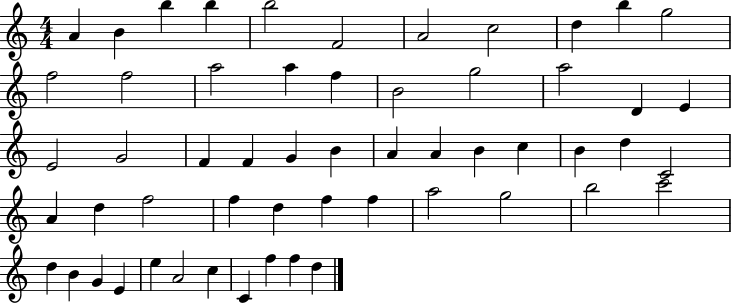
A4/q B4/q B5/q B5/q B5/h F4/h A4/h C5/h D5/q B5/q G5/h F5/h F5/h A5/h A5/q F5/q B4/h G5/h A5/h D4/q E4/q E4/h G4/h F4/q F4/q G4/q B4/q A4/q A4/q B4/q C5/q B4/q D5/q C4/h A4/q D5/q F5/h F5/q D5/q F5/q F5/q A5/h G5/h B5/h C6/h D5/q B4/q G4/q E4/q E5/q A4/h C5/q C4/q F5/q F5/q D5/q